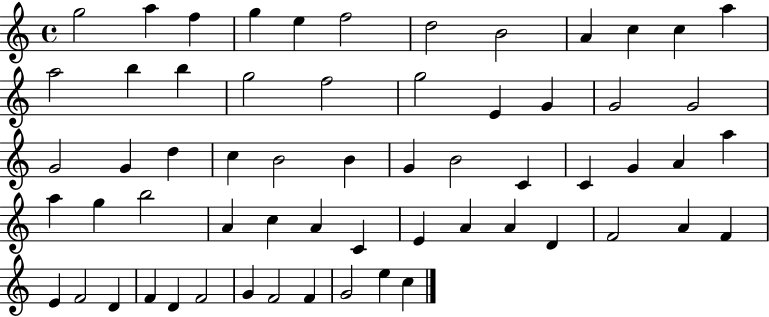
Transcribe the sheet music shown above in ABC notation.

X:1
T:
M:C
L:1/8
K:C
g4 a2 f2 | g2 e2 f4 | d4 B4 | A2 c2 c2 a2 |
a4 b2 b2 | g4 f4 | g4 E2 G2 | G4 G4 |
G4 G2 d2 | c2 B4 B2 | G2 B4 C2 | C2 G2 A2 a2 |
a2 g2 b4 | A2 c2 A2 C2 | E2 A2 A2 D2 | F4 A2 F2 |
E2 F4 D2 | F2 D2 F4 | G2 F4 F2 | G4 e2 c2 |]